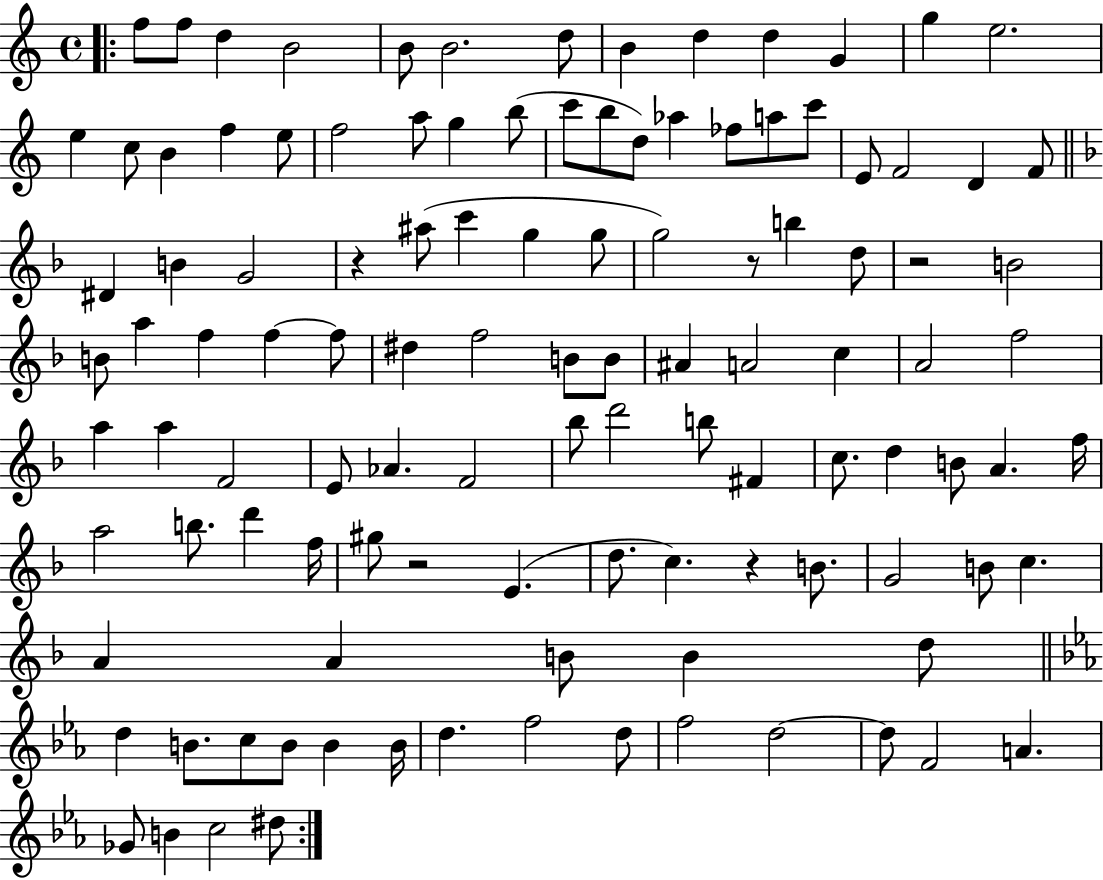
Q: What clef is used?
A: treble